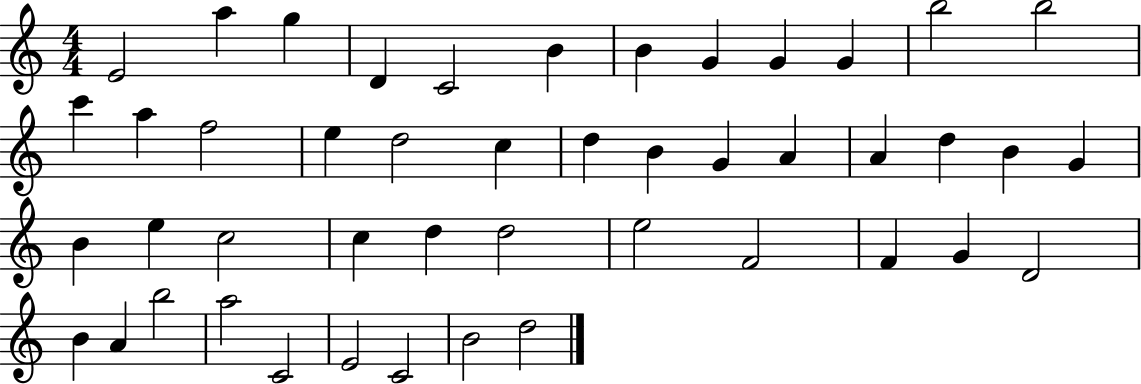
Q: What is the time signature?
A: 4/4